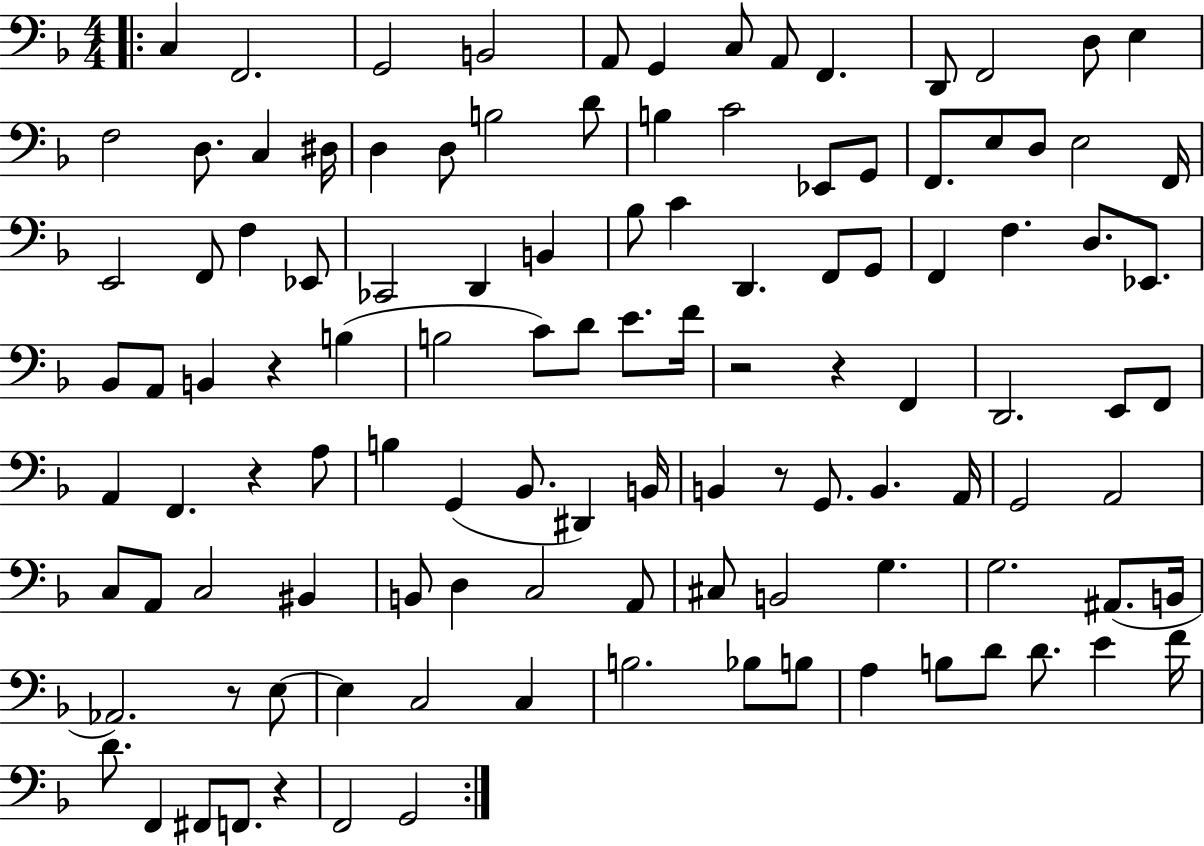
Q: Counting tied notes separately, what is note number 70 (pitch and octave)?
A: B2